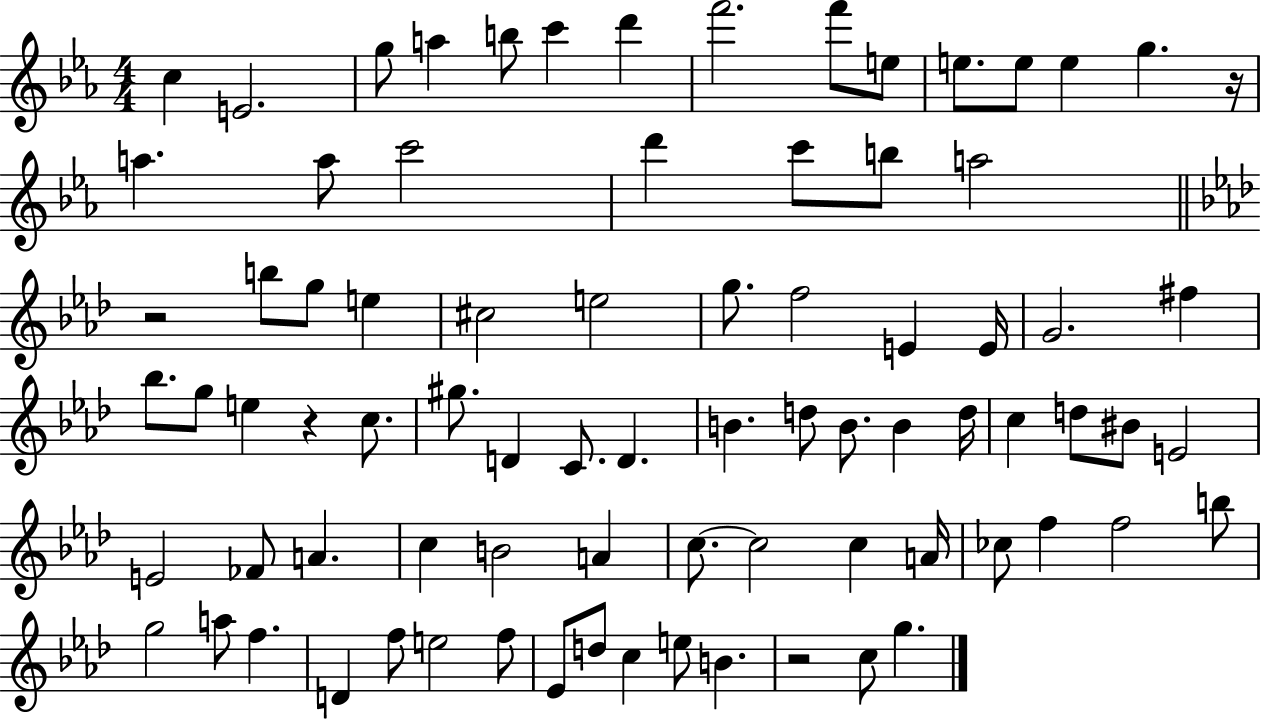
C5/q E4/h. G5/e A5/q B5/e C6/q D6/q F6/h. F6/e E5/e E5/e. E5/e E5/q G5/q. R/s A5/q. A5/e C6/h D6/q C6/e B5/e A5/h R/h B5/e G5/e E5/q C#5/h E5/h G5/e. F5/h E4/q E4/s G4/h. F#5/q Bb5/e. G5/e E5/q R/q C5/e. G#5/e. D4/q C4/e. D4/q. B4/q. D5/e B4/e. B4/q D5/s C5/q D5/e B#4/e E4/h E4/h Fb4/e A4/q. C5/q B4/h A4/q C5/e. C5/h C5/q A4/s Cb5/e F5/q F5/h B5/e G5/h A5/e F5/q. D4/q F5/e E5/h F5/e Eb4/e D5/e C5/q E5/e B4/q. R/h C5/e G5/q.